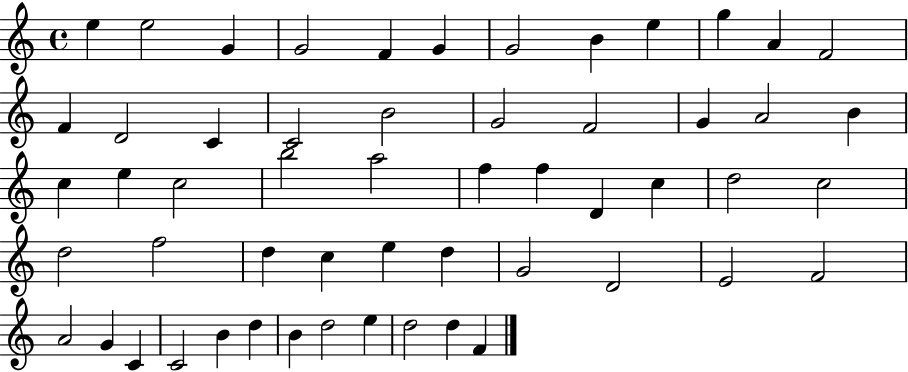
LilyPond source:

{
  \clef treble
  \time 4/4
  \defaultTimeSignature
  \key c \major
  e''4 e''2 g'4 | g'2 f'4 g'4 | g'2 b'4 e''4 | g''4 a'4 f'2 | \break f'4 d'2 c'4 | c'2 b'2 | g'2 f'2 | g'4 a'2 b'4 | \break c''4 e''4 c''2 | b''2 a''2 | f''4 f''4 d'4 c''4 | d''2 c''2 | \break d''2 f''2 | d''4 c''4 e''4 d''4 | g'2 d'2 | e'2 f'2 | \break a'2 g'4 c'4 | c'2 b'4 d''4 | b'4 d''2 e''4 | d''2 d''4 f'4 | \break \bar "|."
}